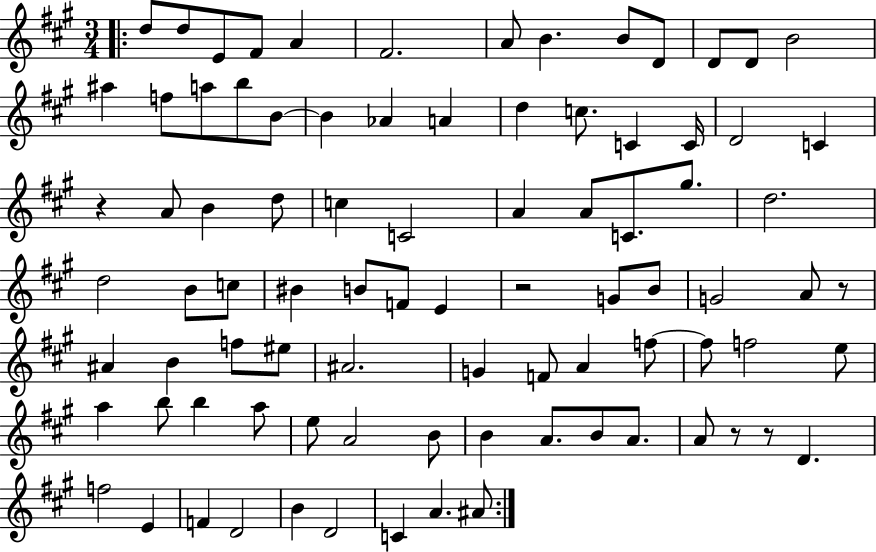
D5/e D5/e E4/e F#4/e A4/q F#4/h. A4/e B4/q. B4/e D4/e D4/e D4/e B4/h A#5/q F5/e A5/e B5/e B4/e B4/q Ab4/q A4/q D5/q C5/e. C4/q C4/s D4/h C4/q R/q A4/e B4/q D5/e C5/q C4/h A4/q A4/e C4/e. G#5/e. D5/h. D5/h B4/e C5/e B#4/q B4/e F4/e E4/q R/h G4/e B4/e G4/h A4/e R/e A#4/q B4/q F5/e E#5/e A#4/h. G4/q F4/e A4/q F5/e F5/e F5/h E5/e A5/q B5/e B5/q A5/e E5/e A4/h B4/e B4/q A4/e. B4/e A4/e. A4/e R/e R/e D4/q. F5/h E4/q F4/q D4/h B4/q D4/h C4/q A4/q. A#4/e